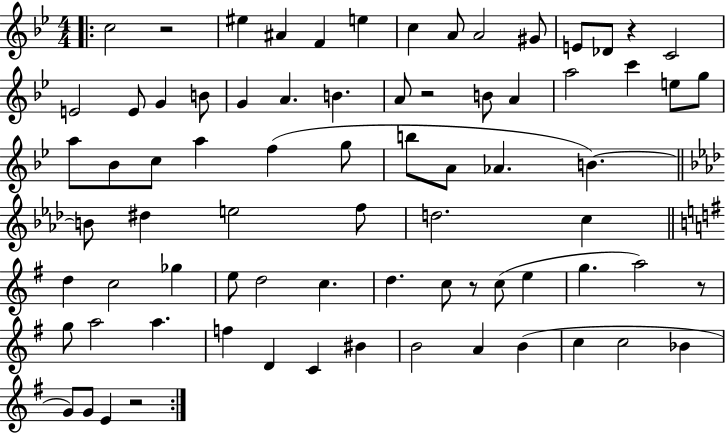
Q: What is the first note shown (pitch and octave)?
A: C5